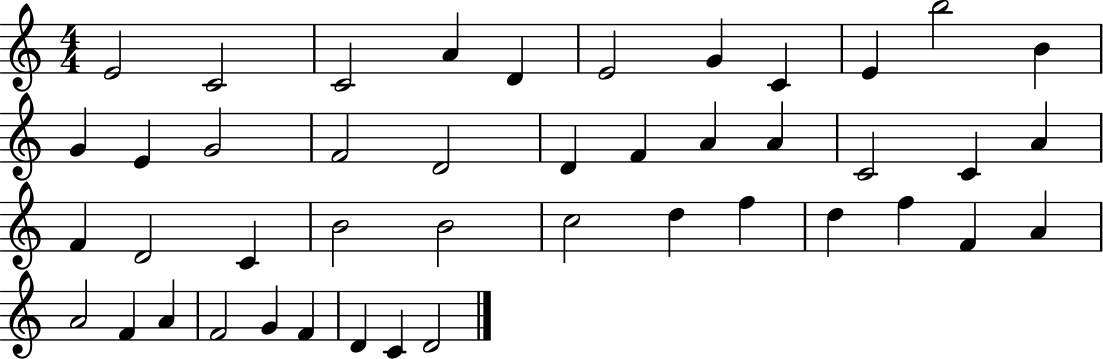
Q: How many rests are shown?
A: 0